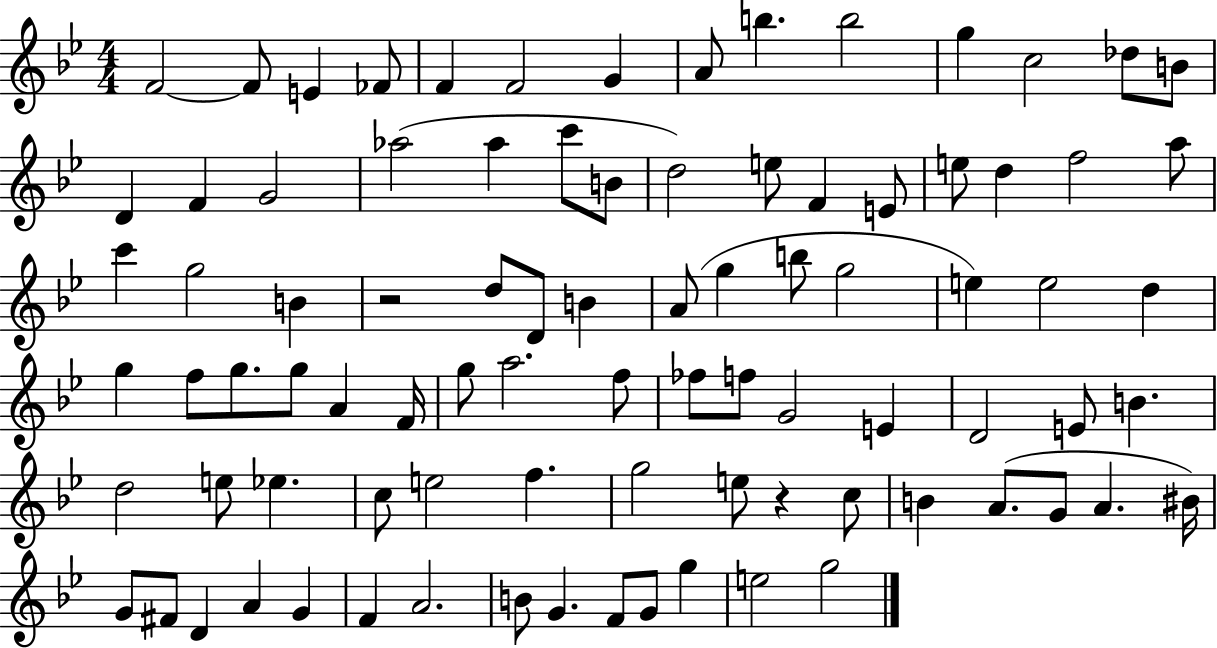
F4/h F4/e E4/q Fb4/e F4/q F4/h G4/q A4/e B5/q. B5/h G5/q C5/h Db5/e B4/e D4/q F4/q G4/h Ab5/h Ab5/q C6/e B4/e D5/h E5/e F4/q E4/e E5/e D5/q F5/h A5/e C6/q G5/h B4/q R/h D5/e D4/e B4/q A4/e G5/q B5/e G5/h E5/q E5/h D5/q G5/q F5/e G5/e. G5/e A4/q F4/s G5/e A5/h. F5/e Fb5/e F5/e G4/h E4/q D4/h E4/e B4/q. D5/h E5/e Eb5/q. C5/e E5/h F5/q. G5/h E5/e R/q C5/e B4/q A4/e. G4/e A4/q. B#4/s G4/e F#4/e D4/q A4/q G4/q F4/q A4/h. B4/e G4/q. F4/e G4/e G5/q E5/h G5/h